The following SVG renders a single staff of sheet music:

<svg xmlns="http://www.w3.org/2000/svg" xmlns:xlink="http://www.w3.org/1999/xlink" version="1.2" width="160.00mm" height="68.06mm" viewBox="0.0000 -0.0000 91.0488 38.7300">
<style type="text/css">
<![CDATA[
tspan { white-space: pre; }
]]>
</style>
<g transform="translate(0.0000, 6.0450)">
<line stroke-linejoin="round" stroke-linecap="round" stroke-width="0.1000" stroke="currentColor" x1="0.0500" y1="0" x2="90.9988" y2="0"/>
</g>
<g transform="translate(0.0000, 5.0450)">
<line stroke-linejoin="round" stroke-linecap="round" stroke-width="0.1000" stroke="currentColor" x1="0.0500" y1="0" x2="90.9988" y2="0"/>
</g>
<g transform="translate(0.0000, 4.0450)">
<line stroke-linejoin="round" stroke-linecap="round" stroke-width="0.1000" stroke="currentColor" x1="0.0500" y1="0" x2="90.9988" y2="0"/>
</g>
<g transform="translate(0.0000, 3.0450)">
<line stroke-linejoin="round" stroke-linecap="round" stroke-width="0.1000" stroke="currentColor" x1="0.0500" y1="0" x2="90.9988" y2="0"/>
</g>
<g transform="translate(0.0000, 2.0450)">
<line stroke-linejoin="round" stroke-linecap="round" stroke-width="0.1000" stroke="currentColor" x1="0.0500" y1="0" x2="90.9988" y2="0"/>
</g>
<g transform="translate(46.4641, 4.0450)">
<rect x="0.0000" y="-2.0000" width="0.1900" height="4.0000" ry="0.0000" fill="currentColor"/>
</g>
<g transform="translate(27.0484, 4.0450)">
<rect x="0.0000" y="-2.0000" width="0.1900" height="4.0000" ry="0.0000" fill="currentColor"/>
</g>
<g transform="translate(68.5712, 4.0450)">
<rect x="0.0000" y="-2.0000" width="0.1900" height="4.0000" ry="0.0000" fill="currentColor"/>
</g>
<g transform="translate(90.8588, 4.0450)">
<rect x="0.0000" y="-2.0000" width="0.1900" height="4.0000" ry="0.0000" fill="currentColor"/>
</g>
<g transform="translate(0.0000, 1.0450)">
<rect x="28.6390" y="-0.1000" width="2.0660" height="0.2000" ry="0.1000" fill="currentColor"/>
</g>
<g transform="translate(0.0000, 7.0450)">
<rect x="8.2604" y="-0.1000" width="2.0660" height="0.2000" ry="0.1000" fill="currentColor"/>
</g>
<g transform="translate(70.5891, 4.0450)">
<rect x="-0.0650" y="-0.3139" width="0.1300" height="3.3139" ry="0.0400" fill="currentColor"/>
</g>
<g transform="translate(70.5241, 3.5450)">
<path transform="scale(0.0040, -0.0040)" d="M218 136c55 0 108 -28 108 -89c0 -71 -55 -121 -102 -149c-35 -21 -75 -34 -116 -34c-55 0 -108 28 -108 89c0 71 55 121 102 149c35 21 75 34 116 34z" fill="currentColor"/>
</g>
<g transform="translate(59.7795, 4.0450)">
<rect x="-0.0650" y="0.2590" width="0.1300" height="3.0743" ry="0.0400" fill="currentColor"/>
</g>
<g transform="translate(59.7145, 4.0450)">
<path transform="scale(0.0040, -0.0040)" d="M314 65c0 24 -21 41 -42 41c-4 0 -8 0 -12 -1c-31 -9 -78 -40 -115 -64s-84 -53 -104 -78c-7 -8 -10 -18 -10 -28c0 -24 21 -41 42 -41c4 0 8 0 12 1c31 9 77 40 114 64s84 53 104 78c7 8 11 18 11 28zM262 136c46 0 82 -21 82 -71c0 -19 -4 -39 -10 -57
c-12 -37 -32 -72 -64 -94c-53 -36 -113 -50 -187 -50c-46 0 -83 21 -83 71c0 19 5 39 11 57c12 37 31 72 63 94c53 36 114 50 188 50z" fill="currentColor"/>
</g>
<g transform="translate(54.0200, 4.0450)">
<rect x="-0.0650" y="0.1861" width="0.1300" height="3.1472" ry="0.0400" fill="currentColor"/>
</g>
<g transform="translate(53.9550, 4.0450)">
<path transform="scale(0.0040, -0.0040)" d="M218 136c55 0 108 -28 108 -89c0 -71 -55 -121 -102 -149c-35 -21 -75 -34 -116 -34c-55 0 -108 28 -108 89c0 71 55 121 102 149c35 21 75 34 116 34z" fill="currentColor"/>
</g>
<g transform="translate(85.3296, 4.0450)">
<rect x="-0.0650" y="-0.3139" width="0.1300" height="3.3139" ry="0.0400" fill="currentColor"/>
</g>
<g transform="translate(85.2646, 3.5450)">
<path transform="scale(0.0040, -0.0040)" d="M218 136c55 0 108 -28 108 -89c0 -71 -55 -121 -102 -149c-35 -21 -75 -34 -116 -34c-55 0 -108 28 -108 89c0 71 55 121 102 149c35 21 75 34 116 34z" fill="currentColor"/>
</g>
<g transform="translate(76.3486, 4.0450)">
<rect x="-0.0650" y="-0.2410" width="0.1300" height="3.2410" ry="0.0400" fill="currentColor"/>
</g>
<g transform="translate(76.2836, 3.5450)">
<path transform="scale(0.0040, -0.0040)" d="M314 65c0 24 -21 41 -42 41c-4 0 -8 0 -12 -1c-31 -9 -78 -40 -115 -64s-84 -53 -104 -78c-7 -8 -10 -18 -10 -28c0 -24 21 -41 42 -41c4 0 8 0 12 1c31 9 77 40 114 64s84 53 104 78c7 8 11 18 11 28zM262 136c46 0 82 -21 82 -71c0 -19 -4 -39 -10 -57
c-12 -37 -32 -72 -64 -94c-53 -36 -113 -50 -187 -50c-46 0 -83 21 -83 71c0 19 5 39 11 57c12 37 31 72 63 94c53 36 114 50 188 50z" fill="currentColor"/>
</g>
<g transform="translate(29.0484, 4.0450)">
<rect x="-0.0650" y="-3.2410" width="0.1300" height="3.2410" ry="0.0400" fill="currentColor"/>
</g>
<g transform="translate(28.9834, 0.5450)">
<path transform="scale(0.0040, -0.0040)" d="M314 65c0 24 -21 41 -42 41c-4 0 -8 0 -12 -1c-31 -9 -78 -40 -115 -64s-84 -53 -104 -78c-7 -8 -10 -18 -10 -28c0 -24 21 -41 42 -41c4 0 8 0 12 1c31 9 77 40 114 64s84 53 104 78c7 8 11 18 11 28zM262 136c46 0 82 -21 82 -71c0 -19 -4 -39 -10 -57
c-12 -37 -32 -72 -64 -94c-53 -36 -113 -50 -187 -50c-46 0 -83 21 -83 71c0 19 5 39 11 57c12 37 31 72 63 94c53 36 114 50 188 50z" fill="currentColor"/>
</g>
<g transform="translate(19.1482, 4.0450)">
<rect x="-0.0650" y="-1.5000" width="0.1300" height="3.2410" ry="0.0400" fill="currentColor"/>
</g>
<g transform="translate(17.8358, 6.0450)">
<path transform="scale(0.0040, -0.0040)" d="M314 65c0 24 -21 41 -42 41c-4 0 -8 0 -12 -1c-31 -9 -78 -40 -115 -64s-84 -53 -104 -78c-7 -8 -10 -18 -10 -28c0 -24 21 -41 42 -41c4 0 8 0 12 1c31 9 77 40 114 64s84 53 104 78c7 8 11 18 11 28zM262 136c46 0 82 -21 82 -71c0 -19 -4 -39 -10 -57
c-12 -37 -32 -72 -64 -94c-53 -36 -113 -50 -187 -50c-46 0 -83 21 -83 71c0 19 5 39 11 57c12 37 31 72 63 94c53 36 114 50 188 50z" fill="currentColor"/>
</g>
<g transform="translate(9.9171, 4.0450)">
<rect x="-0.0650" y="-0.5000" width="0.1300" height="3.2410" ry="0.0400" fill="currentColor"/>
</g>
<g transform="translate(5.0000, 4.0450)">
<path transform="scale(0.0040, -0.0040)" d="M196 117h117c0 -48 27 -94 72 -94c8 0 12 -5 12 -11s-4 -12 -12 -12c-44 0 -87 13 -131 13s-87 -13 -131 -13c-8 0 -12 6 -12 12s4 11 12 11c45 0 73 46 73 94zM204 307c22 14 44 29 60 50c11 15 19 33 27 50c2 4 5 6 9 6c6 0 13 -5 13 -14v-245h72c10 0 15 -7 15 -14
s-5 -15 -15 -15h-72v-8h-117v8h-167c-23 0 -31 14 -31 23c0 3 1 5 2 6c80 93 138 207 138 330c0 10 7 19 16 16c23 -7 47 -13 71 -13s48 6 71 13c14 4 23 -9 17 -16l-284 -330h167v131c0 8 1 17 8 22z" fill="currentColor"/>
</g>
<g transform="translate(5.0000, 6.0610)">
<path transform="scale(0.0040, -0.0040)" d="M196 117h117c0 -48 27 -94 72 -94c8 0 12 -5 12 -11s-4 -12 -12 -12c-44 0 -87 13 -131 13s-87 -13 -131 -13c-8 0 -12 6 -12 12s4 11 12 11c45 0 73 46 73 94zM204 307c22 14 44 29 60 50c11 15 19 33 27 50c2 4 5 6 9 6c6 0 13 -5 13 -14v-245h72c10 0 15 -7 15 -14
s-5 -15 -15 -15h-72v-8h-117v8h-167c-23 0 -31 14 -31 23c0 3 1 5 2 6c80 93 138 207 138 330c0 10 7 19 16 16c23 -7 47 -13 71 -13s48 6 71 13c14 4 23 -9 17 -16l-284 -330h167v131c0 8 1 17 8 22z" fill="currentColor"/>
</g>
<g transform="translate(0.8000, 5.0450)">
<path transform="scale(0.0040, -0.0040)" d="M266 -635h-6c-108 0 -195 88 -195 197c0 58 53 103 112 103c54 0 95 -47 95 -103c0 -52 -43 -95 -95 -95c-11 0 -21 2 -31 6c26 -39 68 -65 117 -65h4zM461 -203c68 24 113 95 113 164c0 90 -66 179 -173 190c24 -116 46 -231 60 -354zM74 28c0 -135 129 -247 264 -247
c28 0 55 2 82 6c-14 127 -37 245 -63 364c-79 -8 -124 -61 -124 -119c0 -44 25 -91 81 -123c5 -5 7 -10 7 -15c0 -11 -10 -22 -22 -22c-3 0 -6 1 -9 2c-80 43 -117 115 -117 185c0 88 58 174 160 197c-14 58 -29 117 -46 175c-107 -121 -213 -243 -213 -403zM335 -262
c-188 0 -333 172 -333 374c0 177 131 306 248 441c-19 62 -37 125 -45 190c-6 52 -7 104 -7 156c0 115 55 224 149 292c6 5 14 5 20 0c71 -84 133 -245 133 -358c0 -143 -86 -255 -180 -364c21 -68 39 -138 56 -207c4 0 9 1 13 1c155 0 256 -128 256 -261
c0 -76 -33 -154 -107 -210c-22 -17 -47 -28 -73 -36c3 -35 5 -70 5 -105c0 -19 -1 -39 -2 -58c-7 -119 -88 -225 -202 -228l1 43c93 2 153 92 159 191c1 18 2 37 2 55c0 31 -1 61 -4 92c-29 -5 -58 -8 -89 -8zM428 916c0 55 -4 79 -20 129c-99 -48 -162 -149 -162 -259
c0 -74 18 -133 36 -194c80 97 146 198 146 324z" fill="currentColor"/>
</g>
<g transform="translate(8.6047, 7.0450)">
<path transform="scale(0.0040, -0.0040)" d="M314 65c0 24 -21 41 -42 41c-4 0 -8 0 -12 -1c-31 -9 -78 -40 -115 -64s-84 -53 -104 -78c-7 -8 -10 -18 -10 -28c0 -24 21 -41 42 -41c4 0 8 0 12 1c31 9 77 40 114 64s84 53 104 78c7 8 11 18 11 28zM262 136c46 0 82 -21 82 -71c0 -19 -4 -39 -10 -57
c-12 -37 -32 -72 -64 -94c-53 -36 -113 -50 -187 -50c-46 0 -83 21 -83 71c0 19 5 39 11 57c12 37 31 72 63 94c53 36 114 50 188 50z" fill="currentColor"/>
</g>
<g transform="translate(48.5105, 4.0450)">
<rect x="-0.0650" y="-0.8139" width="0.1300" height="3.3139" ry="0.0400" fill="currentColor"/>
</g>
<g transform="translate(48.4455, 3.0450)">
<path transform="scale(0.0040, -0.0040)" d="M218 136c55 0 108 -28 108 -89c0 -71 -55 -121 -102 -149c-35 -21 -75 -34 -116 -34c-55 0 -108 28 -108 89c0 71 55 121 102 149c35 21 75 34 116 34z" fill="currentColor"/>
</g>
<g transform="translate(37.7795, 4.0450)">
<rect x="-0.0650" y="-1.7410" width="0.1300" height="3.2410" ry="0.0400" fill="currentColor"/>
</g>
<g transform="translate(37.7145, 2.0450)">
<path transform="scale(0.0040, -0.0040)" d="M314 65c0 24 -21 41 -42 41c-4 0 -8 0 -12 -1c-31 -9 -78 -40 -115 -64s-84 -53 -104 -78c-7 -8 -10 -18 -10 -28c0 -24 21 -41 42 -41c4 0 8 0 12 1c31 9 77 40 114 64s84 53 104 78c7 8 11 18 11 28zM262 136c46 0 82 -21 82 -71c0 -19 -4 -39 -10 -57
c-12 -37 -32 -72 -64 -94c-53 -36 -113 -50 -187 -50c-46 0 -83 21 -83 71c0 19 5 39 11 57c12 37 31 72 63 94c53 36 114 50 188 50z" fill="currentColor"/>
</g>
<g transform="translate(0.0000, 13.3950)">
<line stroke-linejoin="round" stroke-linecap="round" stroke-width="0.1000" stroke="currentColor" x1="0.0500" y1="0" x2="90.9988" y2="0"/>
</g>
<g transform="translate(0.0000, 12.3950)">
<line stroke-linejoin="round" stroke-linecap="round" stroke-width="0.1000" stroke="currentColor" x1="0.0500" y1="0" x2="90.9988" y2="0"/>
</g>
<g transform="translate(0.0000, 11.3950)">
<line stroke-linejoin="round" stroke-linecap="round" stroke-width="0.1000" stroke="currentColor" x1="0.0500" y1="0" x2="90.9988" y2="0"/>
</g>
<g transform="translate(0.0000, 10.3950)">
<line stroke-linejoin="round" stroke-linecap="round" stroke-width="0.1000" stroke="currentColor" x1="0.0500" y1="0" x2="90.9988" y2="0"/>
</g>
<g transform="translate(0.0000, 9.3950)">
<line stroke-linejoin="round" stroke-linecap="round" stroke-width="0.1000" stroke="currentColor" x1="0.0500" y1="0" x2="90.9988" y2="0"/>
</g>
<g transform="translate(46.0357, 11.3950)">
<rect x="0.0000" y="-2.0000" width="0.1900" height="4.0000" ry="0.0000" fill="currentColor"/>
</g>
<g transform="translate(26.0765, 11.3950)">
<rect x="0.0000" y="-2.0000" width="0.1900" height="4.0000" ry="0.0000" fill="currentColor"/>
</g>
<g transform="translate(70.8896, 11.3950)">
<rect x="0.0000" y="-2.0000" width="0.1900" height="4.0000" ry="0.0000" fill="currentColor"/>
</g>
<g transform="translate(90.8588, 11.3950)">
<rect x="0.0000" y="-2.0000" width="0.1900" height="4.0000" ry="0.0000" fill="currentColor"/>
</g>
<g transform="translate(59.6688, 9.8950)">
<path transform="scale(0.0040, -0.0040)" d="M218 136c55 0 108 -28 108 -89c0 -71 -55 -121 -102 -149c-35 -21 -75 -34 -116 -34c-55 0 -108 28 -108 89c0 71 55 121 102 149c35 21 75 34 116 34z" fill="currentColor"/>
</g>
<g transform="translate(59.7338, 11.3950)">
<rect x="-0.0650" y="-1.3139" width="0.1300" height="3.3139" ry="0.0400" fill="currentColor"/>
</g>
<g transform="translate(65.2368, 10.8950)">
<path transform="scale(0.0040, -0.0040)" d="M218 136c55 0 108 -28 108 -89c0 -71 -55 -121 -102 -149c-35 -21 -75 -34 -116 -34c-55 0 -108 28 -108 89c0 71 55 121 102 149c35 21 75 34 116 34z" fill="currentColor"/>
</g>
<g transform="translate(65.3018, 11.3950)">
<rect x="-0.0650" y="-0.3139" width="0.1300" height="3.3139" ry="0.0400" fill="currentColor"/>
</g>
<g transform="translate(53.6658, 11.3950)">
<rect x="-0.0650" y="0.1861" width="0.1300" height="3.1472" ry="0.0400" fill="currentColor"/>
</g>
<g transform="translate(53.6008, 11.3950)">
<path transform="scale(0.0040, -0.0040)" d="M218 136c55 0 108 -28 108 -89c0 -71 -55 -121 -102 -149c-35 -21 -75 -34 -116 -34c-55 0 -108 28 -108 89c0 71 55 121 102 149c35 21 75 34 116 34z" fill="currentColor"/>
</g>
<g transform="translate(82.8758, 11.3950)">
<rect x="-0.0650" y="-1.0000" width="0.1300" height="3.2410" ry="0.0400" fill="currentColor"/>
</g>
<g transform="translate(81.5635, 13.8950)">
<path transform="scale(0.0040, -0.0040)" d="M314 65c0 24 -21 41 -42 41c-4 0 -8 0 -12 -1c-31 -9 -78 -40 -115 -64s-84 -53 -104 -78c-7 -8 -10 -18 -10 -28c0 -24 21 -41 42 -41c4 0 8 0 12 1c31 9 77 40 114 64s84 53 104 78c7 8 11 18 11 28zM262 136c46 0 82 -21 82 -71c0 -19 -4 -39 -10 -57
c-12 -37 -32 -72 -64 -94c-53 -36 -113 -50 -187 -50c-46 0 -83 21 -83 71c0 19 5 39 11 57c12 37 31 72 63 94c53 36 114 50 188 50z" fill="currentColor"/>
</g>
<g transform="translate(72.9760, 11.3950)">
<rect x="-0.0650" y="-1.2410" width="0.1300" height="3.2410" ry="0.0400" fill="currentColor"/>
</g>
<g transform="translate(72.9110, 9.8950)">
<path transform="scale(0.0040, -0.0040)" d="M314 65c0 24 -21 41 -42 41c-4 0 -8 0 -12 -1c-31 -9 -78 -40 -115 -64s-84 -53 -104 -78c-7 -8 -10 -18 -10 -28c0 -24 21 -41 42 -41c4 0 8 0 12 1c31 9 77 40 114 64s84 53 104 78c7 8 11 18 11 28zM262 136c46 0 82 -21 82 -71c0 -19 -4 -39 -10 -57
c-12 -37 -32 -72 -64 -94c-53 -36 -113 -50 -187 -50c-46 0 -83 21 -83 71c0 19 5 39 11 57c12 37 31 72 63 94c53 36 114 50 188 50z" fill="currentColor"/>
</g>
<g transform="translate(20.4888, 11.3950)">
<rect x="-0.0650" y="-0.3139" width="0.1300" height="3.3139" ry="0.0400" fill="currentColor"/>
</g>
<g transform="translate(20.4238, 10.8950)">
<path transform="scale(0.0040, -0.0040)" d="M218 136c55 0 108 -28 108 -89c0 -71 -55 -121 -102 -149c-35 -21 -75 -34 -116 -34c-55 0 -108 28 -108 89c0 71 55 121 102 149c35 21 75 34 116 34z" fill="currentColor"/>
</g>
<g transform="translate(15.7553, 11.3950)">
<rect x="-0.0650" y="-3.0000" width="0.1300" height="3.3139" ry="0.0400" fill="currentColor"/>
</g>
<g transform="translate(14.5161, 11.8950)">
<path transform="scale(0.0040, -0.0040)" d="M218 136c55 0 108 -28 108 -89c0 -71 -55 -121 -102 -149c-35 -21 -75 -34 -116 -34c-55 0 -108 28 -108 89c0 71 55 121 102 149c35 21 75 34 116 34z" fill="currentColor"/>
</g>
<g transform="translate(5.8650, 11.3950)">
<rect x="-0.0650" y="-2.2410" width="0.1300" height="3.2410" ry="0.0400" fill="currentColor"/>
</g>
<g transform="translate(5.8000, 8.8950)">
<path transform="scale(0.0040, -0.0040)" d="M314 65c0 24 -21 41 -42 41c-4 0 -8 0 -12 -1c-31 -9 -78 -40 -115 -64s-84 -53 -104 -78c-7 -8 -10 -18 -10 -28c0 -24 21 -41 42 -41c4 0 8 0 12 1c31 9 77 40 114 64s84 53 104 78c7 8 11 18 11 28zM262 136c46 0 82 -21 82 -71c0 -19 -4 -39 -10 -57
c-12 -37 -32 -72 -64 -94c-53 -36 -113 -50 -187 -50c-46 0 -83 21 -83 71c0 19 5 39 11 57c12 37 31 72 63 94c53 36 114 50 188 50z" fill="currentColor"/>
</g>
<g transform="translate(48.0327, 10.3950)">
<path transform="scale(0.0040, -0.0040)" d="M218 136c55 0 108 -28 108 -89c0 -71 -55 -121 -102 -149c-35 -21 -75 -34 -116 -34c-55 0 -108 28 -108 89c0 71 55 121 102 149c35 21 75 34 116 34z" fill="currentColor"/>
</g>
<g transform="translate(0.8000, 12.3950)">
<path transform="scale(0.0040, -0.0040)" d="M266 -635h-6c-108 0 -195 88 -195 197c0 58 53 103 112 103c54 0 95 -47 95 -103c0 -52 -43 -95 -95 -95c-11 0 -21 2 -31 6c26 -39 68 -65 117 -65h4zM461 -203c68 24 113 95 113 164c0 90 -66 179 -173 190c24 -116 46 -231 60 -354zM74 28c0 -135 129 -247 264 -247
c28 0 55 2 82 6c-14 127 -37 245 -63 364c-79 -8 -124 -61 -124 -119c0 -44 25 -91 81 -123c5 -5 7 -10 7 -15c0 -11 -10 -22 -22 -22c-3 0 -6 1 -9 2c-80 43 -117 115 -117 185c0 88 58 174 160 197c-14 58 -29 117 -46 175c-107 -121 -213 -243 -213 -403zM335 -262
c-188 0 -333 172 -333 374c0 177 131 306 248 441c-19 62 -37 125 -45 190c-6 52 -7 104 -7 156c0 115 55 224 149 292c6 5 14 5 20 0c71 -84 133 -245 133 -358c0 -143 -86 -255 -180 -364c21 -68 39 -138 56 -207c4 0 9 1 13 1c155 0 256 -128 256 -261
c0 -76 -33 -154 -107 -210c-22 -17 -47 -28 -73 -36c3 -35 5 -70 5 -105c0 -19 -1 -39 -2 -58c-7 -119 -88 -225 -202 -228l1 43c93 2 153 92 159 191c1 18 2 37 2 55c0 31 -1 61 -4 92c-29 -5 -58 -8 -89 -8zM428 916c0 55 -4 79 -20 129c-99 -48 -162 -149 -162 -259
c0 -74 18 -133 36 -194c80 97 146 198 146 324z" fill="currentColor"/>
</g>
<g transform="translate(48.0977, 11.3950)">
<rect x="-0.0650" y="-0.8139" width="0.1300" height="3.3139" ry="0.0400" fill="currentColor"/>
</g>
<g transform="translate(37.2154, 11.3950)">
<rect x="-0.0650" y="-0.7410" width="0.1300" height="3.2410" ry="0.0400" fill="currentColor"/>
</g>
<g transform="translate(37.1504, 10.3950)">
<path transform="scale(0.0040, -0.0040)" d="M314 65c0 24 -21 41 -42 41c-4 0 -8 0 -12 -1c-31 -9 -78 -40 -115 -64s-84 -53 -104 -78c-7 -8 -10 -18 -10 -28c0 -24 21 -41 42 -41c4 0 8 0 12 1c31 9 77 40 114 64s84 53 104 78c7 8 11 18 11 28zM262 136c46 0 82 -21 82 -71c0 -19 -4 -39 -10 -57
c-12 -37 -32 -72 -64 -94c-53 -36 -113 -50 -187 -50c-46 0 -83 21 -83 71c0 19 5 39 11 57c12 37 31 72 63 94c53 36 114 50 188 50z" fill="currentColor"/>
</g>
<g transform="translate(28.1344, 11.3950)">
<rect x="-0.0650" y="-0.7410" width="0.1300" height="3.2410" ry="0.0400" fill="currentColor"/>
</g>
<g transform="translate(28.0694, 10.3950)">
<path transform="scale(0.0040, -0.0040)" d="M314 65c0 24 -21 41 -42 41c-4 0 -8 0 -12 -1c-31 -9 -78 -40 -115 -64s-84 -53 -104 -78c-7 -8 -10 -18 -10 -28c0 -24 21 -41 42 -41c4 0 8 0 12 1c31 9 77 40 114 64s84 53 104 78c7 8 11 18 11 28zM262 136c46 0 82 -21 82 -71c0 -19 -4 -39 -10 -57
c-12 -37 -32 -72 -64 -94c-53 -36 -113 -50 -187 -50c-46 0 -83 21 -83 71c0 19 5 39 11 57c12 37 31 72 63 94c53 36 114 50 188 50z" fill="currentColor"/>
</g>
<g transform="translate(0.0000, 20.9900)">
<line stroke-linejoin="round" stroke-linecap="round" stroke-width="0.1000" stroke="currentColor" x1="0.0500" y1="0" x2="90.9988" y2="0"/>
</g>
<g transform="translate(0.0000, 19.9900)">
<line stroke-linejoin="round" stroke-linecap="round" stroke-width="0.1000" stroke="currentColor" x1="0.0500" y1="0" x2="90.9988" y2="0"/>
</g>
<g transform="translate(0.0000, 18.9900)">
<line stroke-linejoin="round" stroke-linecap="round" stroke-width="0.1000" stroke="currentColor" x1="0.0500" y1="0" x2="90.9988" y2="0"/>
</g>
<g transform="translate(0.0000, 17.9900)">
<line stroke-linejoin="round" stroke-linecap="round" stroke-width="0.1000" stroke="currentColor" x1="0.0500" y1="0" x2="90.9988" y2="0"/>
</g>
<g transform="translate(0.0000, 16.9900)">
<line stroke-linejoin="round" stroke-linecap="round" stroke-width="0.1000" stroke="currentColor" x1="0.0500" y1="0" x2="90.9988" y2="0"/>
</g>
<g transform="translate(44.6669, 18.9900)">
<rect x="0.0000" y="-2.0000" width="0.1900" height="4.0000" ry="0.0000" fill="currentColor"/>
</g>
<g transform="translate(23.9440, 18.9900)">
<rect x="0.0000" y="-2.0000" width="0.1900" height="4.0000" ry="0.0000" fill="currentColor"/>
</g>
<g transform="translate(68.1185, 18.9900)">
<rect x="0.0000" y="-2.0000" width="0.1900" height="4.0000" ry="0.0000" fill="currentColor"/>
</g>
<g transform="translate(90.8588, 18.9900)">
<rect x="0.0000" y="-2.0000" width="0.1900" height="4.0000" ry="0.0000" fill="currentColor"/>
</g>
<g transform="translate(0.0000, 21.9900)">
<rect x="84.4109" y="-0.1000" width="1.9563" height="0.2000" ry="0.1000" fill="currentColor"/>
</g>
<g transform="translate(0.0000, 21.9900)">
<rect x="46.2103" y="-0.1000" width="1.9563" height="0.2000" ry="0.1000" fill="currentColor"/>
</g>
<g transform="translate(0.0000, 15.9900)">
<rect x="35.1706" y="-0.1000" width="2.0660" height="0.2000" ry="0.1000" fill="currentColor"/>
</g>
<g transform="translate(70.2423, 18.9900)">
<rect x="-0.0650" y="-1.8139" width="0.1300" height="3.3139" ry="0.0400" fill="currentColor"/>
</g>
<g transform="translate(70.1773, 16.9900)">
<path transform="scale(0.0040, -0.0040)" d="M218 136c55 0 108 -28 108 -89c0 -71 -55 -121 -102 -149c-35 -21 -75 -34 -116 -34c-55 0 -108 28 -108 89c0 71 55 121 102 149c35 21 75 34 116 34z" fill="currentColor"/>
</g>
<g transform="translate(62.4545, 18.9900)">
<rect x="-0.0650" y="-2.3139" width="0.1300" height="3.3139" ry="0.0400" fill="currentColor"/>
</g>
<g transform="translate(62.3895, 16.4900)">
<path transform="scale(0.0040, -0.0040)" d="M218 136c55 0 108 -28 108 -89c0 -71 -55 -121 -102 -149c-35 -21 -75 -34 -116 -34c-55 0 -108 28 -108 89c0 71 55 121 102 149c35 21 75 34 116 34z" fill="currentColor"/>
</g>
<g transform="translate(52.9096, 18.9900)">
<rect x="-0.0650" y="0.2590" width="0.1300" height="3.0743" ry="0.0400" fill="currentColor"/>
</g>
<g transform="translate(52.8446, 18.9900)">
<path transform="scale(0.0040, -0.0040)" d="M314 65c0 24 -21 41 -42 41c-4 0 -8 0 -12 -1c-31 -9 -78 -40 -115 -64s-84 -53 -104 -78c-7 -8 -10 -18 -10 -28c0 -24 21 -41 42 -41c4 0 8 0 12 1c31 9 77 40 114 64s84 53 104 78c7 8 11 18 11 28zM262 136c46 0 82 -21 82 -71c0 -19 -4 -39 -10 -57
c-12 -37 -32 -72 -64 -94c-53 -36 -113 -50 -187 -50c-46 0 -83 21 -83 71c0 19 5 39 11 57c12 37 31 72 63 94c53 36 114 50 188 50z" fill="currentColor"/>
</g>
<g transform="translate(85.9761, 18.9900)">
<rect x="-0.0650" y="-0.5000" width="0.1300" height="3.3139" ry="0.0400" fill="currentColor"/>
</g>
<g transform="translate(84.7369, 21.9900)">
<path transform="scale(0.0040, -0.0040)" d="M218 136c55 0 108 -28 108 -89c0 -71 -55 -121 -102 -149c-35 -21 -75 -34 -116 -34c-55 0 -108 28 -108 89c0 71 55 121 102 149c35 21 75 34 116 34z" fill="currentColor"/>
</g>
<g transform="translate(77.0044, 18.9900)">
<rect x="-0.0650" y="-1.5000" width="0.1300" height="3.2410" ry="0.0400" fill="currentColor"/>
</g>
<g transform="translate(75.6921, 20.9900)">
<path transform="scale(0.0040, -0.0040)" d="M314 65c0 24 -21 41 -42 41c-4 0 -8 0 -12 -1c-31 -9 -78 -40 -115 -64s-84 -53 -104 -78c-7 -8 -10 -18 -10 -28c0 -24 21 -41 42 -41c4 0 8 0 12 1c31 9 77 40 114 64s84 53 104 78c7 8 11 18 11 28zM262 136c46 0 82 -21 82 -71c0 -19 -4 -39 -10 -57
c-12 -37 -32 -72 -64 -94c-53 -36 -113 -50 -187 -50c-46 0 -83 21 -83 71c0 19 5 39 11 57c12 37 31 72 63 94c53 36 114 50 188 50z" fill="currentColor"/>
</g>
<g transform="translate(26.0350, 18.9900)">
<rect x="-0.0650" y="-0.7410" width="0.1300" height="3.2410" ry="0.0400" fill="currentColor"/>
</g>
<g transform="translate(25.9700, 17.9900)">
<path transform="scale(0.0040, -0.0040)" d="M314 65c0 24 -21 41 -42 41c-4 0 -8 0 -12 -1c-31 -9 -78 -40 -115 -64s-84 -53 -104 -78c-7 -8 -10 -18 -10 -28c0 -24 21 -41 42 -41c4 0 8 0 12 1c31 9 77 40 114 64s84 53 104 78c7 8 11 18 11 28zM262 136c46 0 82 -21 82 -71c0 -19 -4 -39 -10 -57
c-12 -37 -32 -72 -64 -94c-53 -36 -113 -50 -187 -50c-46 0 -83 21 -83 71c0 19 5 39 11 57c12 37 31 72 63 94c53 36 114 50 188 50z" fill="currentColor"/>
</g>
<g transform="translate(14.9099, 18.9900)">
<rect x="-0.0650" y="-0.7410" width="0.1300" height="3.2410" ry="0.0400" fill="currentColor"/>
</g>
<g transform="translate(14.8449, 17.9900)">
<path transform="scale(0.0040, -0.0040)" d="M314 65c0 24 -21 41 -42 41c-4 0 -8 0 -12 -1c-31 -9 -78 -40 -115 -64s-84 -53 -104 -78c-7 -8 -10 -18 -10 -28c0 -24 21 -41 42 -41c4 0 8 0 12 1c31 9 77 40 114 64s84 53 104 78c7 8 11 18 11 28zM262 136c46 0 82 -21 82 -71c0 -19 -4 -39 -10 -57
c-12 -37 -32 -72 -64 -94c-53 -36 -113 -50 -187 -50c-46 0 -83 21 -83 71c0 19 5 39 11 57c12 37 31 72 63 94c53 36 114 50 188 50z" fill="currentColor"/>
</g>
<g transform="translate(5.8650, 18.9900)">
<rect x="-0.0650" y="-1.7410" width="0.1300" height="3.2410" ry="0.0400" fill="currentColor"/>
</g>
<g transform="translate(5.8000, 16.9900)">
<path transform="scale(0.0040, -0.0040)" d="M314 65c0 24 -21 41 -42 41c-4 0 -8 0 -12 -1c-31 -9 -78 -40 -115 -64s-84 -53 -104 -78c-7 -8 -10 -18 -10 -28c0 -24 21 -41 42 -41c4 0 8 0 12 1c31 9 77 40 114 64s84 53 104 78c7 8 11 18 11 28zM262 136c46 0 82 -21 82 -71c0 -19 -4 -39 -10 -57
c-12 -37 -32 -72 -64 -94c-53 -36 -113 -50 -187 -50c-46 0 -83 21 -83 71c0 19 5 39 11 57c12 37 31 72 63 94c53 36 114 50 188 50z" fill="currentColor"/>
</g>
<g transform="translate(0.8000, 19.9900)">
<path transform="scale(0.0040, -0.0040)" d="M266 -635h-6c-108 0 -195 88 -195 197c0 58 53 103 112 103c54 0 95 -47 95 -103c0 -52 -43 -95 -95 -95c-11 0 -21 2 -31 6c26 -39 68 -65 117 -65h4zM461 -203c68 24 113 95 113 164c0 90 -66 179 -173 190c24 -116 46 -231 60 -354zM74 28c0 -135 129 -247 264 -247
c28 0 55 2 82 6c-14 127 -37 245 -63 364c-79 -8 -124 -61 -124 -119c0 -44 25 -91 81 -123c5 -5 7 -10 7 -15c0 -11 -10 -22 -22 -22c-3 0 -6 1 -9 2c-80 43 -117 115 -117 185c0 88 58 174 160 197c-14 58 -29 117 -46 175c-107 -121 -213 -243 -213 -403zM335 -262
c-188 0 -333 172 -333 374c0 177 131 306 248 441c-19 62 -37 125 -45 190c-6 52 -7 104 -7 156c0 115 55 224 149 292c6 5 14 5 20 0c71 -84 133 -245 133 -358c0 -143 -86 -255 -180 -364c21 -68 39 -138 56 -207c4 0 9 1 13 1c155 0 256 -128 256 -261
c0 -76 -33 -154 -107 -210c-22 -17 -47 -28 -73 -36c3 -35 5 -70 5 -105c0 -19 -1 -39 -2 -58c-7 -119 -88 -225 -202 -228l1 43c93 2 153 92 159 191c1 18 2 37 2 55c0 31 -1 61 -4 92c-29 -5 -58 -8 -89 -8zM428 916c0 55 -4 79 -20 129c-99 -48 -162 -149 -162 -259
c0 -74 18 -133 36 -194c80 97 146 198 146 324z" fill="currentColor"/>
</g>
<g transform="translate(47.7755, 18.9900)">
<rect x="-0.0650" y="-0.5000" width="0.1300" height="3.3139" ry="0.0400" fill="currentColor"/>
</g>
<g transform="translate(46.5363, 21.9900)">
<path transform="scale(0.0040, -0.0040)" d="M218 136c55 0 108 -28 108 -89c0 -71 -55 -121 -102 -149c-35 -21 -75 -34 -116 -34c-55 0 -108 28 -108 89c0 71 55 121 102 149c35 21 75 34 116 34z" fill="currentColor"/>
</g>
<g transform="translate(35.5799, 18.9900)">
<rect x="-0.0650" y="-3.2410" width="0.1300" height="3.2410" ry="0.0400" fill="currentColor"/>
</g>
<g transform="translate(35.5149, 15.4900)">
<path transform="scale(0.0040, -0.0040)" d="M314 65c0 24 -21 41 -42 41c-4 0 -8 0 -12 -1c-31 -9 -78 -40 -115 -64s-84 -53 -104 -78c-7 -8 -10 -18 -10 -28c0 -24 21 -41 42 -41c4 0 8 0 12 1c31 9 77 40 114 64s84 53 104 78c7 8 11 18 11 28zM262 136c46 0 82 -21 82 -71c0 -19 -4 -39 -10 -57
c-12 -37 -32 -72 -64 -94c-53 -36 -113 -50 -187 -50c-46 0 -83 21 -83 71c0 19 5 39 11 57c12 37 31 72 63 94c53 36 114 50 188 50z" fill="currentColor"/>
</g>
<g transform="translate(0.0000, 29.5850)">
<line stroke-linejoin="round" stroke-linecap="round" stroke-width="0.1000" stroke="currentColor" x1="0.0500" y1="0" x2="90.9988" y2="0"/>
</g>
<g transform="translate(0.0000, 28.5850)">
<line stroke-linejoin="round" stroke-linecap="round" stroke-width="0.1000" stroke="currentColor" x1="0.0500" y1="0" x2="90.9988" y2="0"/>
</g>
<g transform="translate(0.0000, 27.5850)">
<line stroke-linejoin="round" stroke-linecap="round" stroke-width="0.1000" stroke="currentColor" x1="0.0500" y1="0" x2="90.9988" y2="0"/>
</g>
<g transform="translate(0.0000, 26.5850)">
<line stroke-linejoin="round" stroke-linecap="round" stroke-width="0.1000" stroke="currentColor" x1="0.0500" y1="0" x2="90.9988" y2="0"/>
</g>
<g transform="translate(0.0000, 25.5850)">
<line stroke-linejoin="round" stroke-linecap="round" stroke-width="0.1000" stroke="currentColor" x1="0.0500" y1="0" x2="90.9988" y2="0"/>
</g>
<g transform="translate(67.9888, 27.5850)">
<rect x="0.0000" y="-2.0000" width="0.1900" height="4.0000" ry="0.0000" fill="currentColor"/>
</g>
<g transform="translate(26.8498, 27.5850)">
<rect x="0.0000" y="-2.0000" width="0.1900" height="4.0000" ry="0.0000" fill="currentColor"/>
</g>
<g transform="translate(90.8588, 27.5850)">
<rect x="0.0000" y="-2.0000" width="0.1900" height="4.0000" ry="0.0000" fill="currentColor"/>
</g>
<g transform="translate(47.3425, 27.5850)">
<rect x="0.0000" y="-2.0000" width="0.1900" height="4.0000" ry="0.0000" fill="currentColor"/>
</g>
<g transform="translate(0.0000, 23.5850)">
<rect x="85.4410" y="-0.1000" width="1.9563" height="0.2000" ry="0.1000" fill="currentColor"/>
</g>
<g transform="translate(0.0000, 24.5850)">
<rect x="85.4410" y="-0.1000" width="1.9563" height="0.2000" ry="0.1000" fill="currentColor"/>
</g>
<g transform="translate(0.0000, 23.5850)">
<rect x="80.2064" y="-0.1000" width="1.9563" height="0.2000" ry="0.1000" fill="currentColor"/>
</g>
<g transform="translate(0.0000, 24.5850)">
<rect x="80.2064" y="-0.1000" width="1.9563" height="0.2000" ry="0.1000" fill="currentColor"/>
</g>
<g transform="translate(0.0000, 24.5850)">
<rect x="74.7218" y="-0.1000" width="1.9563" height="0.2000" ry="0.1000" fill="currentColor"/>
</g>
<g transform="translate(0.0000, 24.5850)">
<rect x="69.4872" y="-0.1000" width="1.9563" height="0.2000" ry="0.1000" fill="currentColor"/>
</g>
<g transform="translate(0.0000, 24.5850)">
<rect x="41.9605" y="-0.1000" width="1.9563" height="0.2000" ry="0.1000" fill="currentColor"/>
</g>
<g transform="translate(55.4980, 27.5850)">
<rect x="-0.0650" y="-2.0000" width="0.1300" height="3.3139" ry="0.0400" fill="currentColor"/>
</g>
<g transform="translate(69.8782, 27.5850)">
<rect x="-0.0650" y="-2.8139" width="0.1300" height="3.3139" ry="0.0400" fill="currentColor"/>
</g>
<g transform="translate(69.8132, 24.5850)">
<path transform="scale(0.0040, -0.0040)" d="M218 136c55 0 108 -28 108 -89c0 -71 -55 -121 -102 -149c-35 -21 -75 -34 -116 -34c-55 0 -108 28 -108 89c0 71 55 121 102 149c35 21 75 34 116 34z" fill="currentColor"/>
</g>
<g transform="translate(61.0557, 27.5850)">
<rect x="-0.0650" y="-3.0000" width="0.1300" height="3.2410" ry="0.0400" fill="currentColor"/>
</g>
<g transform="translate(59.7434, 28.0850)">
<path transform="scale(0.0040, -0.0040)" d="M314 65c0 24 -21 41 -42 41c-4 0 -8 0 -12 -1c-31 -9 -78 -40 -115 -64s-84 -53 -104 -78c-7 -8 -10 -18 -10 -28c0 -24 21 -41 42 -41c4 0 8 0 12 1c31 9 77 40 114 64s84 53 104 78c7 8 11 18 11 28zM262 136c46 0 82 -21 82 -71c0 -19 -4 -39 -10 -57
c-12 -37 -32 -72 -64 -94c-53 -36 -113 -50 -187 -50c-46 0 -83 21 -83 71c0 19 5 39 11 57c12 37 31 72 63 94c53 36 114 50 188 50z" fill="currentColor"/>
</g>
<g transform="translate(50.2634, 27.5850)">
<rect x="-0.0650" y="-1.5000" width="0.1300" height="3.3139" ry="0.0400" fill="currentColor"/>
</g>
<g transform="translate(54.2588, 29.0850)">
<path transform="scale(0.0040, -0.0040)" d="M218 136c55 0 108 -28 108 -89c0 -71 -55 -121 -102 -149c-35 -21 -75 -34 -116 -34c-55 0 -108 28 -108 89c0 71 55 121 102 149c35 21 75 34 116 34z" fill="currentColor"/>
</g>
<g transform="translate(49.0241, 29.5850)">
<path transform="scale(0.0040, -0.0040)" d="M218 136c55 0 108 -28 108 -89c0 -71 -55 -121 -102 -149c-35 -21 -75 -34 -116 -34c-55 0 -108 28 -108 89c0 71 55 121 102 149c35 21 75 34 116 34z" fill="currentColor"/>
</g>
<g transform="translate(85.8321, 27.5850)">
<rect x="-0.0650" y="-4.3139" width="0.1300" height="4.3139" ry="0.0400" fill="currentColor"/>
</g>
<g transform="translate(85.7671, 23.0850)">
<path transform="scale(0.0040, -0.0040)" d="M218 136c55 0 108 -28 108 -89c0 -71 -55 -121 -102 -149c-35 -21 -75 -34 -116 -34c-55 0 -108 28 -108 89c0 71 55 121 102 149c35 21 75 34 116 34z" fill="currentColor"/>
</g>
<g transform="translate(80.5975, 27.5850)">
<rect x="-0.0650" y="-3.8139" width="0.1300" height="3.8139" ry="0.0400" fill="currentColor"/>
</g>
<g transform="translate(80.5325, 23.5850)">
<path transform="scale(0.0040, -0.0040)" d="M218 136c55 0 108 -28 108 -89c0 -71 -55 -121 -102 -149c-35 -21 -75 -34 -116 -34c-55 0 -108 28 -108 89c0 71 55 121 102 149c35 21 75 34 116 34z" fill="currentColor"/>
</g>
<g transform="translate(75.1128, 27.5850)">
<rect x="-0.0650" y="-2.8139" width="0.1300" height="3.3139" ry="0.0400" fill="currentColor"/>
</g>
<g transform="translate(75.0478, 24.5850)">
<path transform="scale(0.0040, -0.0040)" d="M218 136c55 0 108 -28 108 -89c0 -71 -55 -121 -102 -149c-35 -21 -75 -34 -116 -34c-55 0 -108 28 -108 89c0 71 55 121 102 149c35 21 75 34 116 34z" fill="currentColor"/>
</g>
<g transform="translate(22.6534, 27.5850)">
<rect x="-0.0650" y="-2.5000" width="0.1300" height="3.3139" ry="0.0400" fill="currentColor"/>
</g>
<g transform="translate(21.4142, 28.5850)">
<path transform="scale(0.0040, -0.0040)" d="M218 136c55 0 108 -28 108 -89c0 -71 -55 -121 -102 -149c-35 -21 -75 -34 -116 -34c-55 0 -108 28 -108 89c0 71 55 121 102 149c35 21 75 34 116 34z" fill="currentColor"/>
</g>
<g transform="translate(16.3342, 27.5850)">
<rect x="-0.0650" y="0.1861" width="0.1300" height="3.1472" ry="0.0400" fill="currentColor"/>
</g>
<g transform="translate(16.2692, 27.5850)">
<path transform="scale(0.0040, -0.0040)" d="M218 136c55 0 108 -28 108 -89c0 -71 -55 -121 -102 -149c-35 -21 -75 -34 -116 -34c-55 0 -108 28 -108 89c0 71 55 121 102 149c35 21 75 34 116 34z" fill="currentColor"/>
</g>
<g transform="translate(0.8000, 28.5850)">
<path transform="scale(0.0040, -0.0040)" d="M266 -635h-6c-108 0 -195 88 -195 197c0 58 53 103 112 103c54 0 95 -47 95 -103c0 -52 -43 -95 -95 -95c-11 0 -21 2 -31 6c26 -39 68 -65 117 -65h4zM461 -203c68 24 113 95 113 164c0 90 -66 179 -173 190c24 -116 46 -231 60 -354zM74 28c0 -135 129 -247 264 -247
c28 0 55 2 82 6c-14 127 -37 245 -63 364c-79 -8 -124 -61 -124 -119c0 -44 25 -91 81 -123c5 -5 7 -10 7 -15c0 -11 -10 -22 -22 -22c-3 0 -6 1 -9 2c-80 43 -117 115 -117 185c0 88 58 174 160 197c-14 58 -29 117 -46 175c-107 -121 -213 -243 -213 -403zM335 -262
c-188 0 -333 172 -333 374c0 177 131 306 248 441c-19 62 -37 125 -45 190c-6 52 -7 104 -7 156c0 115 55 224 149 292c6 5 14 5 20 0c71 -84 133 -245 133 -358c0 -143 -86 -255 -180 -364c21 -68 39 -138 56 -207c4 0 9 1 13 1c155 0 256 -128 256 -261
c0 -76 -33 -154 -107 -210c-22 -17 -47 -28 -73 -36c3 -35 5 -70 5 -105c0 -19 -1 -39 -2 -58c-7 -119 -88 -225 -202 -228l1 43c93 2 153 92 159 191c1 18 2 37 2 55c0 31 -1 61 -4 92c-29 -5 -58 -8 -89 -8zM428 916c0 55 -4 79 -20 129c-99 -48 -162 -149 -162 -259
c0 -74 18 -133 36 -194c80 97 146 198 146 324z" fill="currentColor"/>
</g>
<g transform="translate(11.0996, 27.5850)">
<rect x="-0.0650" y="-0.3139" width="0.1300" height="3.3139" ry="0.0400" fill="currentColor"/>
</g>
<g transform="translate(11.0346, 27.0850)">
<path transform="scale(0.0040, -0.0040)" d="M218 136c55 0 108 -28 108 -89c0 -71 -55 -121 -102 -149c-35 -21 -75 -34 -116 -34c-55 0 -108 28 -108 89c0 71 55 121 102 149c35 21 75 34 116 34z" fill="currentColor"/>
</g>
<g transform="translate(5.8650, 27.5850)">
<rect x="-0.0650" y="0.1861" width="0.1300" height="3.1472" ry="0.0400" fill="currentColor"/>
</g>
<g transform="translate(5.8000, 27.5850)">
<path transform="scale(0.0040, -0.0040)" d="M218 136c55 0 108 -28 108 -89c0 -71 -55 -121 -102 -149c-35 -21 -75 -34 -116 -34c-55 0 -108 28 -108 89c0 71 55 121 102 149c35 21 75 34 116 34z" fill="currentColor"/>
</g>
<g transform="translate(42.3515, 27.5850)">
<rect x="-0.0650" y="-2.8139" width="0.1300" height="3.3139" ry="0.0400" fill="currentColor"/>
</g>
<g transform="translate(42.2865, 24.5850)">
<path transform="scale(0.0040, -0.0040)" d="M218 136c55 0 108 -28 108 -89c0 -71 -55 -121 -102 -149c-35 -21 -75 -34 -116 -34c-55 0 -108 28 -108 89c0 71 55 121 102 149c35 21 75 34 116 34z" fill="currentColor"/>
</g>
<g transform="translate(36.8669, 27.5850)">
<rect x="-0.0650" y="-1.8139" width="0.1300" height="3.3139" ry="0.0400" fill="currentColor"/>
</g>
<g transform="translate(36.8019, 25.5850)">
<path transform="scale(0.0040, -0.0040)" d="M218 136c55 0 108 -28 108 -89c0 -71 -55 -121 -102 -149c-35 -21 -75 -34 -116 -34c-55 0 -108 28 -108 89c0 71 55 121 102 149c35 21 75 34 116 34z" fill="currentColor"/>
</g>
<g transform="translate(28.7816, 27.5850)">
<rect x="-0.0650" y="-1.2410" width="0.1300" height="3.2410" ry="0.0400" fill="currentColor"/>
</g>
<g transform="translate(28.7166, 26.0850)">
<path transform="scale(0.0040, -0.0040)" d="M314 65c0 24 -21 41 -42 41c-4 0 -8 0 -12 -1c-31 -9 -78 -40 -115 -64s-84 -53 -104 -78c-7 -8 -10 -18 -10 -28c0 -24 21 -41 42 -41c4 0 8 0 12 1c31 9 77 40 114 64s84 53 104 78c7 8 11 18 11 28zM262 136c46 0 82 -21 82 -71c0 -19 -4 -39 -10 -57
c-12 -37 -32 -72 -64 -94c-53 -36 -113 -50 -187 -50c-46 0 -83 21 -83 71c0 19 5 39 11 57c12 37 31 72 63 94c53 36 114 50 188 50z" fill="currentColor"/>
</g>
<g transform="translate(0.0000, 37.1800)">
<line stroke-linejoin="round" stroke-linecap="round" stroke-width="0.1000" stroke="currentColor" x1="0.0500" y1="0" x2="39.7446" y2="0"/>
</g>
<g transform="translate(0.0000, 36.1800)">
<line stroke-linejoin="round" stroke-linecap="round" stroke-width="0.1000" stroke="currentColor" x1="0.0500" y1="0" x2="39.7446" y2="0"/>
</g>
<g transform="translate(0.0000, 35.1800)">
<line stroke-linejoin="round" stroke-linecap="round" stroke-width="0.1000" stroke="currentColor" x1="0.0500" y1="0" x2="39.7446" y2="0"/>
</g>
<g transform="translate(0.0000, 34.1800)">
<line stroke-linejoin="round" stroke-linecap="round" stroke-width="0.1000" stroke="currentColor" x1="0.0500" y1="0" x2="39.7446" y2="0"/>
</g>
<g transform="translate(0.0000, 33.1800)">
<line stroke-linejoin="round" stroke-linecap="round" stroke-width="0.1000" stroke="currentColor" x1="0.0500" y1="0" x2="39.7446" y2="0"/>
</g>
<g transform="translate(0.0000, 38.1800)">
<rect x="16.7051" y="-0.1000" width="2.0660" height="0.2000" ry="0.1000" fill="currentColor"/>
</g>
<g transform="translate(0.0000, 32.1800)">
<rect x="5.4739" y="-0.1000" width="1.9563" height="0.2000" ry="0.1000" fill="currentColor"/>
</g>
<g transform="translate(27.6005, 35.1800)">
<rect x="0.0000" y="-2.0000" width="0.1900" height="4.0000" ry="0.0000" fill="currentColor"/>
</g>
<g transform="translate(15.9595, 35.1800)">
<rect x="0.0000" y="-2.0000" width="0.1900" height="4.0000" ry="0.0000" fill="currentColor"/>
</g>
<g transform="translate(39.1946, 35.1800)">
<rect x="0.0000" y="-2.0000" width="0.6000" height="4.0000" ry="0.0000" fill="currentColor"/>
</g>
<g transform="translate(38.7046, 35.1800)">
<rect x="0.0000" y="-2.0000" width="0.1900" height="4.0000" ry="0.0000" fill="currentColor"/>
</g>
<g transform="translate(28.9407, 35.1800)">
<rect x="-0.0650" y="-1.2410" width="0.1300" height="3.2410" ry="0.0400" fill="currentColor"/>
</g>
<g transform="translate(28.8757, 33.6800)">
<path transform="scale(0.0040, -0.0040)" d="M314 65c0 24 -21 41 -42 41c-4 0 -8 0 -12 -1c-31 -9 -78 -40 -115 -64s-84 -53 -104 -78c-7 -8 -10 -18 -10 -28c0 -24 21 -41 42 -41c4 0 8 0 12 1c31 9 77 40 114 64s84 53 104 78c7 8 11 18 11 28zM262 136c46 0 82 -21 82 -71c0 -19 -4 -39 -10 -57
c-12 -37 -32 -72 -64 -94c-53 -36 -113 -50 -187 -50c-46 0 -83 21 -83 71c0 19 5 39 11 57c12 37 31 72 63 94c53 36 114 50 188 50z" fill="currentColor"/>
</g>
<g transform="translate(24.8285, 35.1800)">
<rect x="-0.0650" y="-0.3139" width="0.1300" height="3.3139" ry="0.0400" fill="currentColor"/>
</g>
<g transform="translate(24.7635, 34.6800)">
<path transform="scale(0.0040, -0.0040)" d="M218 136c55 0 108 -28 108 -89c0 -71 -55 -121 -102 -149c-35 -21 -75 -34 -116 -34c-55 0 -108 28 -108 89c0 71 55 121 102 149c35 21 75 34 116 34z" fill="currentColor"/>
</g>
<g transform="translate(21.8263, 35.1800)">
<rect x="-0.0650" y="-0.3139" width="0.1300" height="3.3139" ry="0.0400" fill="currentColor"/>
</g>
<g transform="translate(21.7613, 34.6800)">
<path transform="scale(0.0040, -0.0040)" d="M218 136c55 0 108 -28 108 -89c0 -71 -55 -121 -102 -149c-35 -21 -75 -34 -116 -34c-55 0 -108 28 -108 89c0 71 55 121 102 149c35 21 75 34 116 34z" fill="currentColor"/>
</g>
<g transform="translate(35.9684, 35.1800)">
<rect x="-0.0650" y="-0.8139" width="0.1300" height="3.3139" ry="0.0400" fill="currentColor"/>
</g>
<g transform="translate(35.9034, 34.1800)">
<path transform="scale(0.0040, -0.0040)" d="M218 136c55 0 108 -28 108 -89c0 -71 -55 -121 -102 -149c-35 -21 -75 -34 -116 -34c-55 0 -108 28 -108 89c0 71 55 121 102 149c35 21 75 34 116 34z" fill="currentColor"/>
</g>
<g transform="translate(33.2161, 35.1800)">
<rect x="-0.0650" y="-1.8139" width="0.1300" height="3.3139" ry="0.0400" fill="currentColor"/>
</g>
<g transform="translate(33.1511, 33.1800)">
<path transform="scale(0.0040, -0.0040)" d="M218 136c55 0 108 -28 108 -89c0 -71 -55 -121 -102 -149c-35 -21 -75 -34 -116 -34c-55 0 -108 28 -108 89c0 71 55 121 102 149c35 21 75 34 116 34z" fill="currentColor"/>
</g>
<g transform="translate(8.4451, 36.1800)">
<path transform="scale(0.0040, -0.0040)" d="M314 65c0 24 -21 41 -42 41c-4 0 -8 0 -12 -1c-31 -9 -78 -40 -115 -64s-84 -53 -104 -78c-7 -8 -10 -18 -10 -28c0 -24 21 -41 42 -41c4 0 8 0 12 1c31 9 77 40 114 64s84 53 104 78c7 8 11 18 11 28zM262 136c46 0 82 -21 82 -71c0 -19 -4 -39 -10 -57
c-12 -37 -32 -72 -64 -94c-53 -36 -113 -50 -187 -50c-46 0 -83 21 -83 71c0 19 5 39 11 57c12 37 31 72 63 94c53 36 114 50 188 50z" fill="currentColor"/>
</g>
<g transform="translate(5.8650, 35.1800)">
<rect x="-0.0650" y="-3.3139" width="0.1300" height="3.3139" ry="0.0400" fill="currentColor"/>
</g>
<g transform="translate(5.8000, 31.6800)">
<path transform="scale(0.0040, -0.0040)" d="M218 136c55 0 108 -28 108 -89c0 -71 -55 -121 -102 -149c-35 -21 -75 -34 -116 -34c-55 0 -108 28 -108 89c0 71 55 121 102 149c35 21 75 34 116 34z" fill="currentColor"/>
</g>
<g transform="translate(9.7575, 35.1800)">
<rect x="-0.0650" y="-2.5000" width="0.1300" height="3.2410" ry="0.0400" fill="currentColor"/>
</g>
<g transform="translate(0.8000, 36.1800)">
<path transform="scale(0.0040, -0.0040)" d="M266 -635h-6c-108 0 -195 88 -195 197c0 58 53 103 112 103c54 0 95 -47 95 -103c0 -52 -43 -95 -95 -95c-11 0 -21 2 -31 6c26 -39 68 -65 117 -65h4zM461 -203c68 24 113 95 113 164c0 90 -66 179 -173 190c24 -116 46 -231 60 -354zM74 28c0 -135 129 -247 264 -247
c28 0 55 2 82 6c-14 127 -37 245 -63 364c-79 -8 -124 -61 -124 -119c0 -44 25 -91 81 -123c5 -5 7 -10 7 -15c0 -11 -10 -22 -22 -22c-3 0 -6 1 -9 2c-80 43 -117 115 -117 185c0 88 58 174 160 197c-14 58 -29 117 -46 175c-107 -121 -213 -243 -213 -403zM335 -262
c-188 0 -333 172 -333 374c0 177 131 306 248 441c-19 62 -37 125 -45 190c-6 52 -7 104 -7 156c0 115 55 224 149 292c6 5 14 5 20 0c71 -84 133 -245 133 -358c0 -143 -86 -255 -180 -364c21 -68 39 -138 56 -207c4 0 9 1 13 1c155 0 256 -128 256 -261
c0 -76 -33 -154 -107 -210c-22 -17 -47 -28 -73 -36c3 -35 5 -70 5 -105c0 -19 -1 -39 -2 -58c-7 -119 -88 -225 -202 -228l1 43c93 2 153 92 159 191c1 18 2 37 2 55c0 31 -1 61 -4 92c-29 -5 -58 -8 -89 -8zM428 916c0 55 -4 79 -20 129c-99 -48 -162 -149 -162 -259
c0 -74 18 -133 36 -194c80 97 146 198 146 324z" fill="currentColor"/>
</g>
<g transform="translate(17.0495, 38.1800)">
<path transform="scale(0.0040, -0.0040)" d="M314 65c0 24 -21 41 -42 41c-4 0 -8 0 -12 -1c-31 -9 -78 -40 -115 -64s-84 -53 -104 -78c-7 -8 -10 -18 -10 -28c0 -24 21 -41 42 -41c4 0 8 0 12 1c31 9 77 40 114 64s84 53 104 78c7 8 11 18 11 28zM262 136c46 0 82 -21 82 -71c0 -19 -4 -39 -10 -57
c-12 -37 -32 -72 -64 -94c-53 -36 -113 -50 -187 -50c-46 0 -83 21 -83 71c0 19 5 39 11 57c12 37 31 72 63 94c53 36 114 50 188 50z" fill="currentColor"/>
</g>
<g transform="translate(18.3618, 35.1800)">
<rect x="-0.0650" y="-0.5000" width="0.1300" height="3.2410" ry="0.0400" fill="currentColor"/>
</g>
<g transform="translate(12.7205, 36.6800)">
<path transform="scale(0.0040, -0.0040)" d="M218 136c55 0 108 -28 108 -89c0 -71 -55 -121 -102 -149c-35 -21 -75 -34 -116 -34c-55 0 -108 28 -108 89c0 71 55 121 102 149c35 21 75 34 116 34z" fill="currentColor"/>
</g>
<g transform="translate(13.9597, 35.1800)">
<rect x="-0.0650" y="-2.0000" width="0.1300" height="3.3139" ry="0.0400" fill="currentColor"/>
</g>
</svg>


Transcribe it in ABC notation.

X:1
T:
M:4/4
L:1/8
K:C
C4 E4 | b4 f4 | d2 B2 B4 | c2 c4 c2 |
g4 A2 c2 | d4 d4 | d2 B2 e2 c2 | e4 D4 |
f4 d4 | d4 b4 | C2 B4 g2 | f2 E4 C2 |
B2 c2 B2 G2 | e4 f2 a2 | E2 F2 A4 | a2 a2 c'2 d'2 |
b2 G4 F2 | C4 c2 c2 | e4 f2 d2 |]